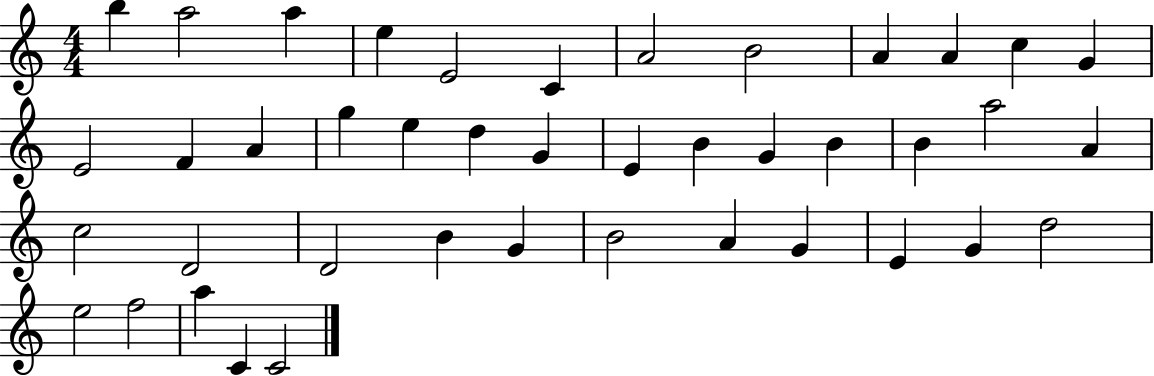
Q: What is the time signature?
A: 4/4